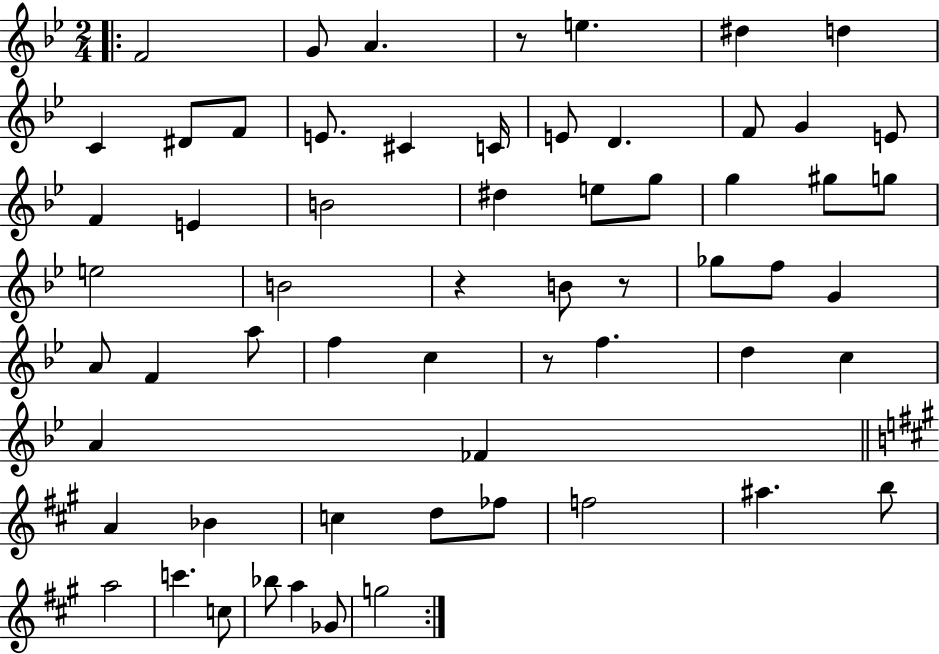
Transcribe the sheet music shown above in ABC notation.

X:1
T:
M:2/4
L:1/8
K:Bb
|: F4 | G A3 | z =e3 | ^d2 =d2 |
C2 ^D F | =E3/2 ^C2 =C/2 | =E D3 | F G2 =E |
F2 =E2 | =B4 | ^d2 =e g | g2 ^g =g |
=e4 | =B4 | z2 =B z | _g f =G2 |
A F2 a | f2 c2 | z f3 | d2 c2 |
A2 _F2 ||
K:A
A2 _B2 | =c2 d _f | =f4 | ^a3 b |
a4 | =c'3 =c | _b a2 _G | =g4 :|